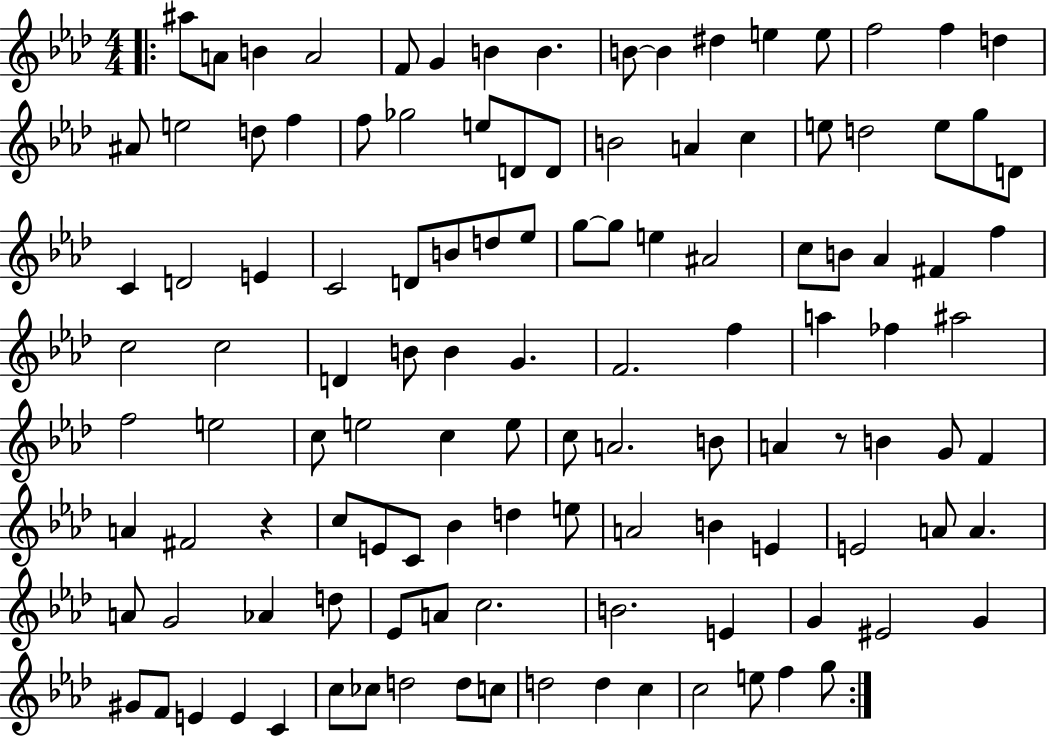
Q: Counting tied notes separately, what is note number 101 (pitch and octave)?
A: G#4